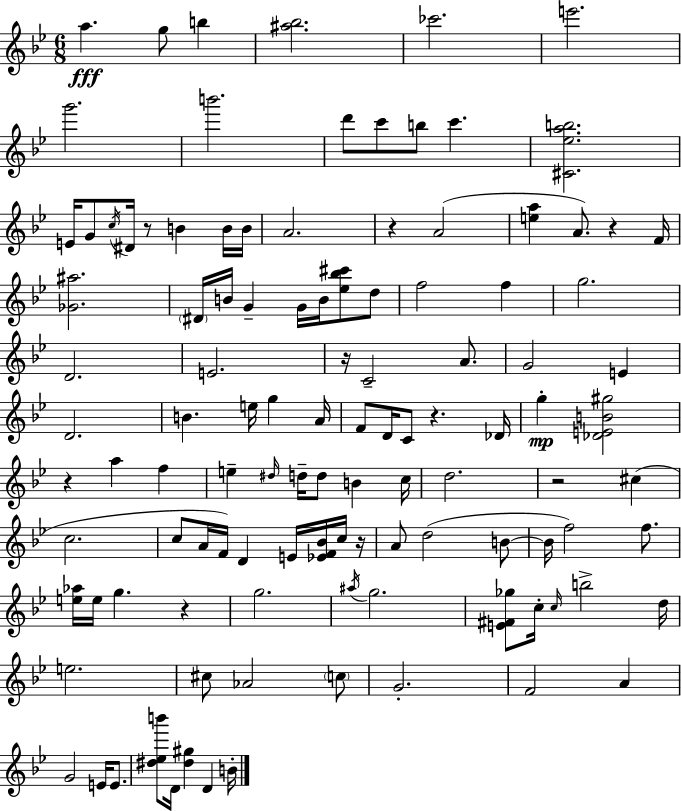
X:1
T:
M:6/8
L:1/8
K:Gm
!fff!a3 g =b2 | [^ab]6 | _c'6 | =e'6 |
g'6 | =b'6 | d' c' =b c'3 | [^Cea=b]6 |
=E/2 G {/c/2} ^D/2 z =B2 =B/2 =B/2 | A6 | z2 (A4 | [=ea]2 A3/2) z2 F/2 |
[_G^a]6 | ^D/2 =B/2 !tenuto!G2 G/2 =B/2 [e_b^c'] =d | f4 f2 | g6 |
D6 | =E6 | z/2 !tenuto!C4 A3/2 | G4 =E2 |
D6 | =B3 =e/2 g2 A/2 | F D/2 C z3 _D/2 | !mp!.g2 [_D=E=B^g]4 |
z2 a2 f2 | !tenuto!=e2 {^d/2} !tenuto!=d/2 =d =B2 c/2 | d6 | z4 (^c2 |
c6 | c A/2 F/2) D2 =E/2 [_EFB]/2 c/2 z/2 | A (d4 =B- | =B/2 f4) f3/2 |
[=e_a]/2 =e/2 g3 z2 | g6 | {/^a/2} g6 | [=E^F_g] .c/2 {c/2} !accent!=b4 d/2 |
=e6 | ^c _A4 =c | .G6 | F4 A2 |
G4 =E/2 =E3/2 | [^de=b'] =D/2 [^d^g]2 =D2 .=B/2 |]